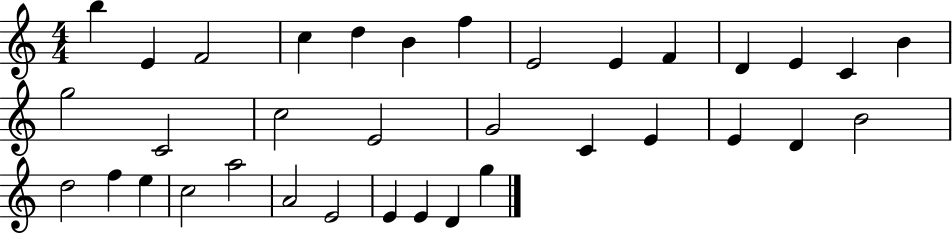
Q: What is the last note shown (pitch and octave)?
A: G5